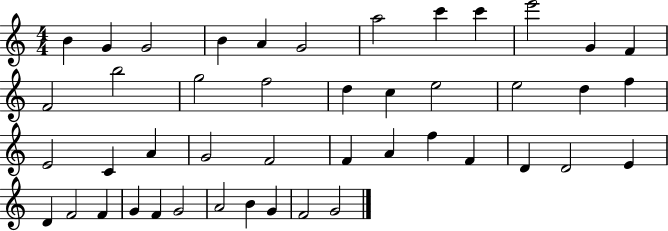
B4/q G4/q G4/h B4/q A4/q G4/h A5/h C6/q C6/q E6/h G4/q F4/q F4/h B5/h G5/h F5/h D5/q C5/q E5/h E5/h D5/q F5/q E4/h C4/q A4/q G4/h F4/h F4/q A4/q F5/q F4/q D4/q D4/h E4/q D4/q F4/h F4/q G4/q F4/q G4/h A4/h B4/q G4/q F4/h G4/h